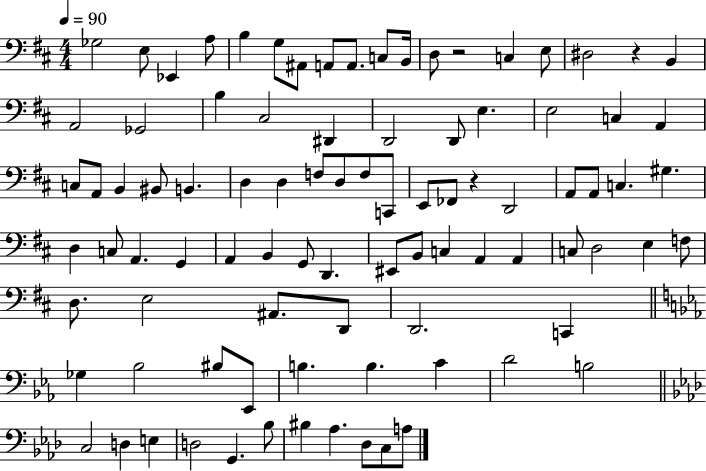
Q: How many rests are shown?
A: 3